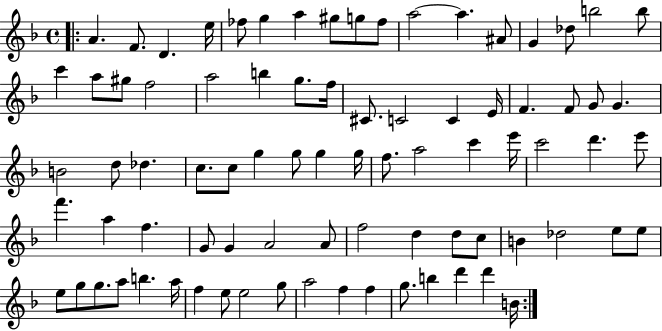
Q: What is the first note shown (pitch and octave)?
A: A4